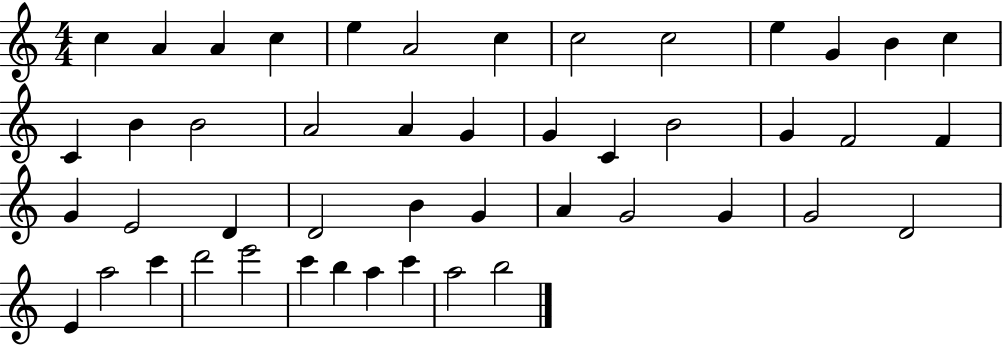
C5/q A4/q A4/q C5/q E5/q A4/h C5/q C5/h C5/h E5/q G4/q B4/q C5/q C4/q B4/q B4/h A4/h A4/q G4/q G4/q C4/q B4/h G4/q F4/h F4/q G4/q E4/h D4/q D4/h B4/q G4/q A4/q G4/h G4/q G4/h D4/h E4/q A5/h C6/q D6/h E6/h C6/q B5/q A5/q C6/q A5/h B5/h